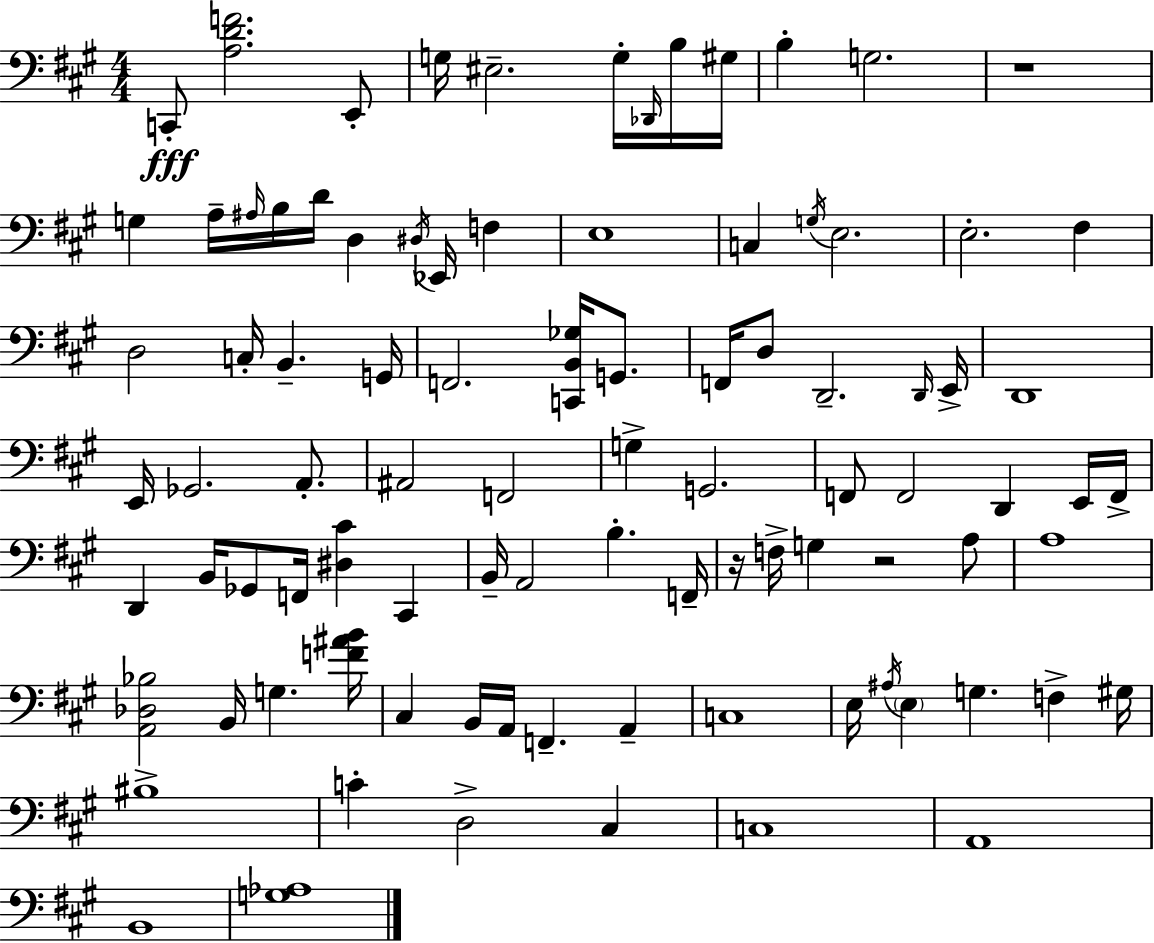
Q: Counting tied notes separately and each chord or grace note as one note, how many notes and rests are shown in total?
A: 92